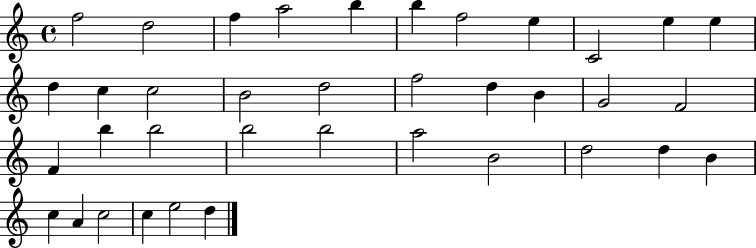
F5/h D5/h F5/q A5/h B5/q B5/q F5/h E5/q C4/h E5/q E5/q D5/q C5/q C5/h B4/h D5/h F5/h D5/q B4/q G4/h F4/h F4/q B5/q B5/h B5/h B5/h A5/h B4/h D5/h D5/q B4/q C5/q A4/q C5/h C5/q E5/h D5/q